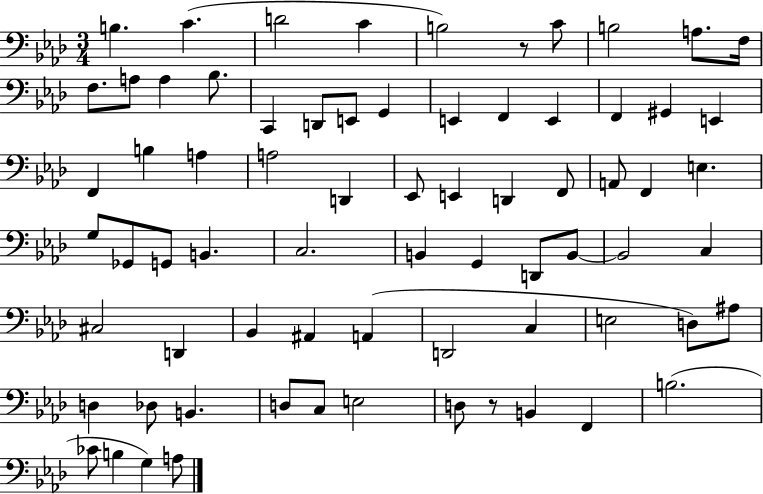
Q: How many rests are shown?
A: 2